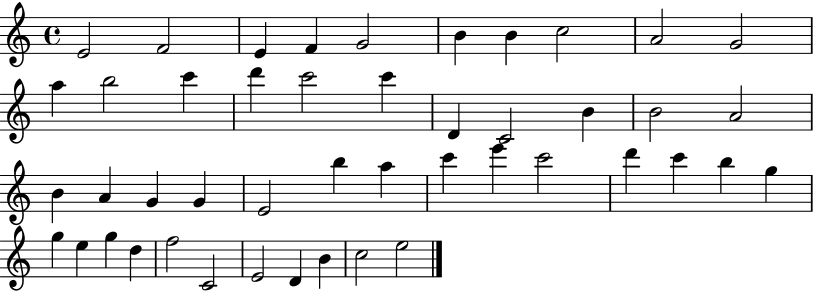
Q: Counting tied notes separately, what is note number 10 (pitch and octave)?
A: G4